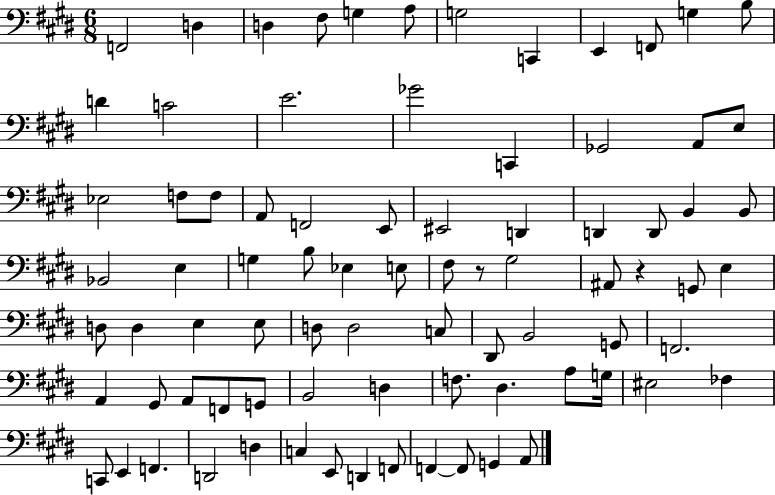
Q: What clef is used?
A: bass